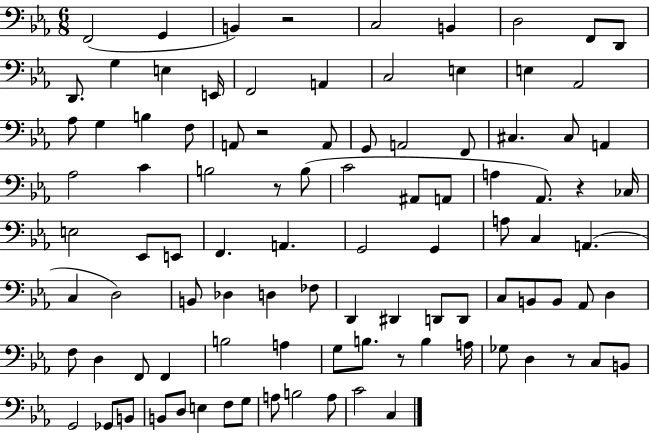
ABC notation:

X:1
T:
M:6/8
L:1/8
K:Eb clef=bass
(F,,4 G,,2 | =B,,2) z4 | C,4 =B,,2 | D,4 F,, D,, |
D,,3/2 G,2 =E,2 =E,,/2 | F,,4 =A,,2 | C,4 =E,2 | =E,2 A,,4 |
A, G,2 =B,2 F, | =A,, z4 =A,, | G,, =A,,4 F,, | ^C,3 ^C, =A,,2 |
A,4 C2 | =B,4 z (=B, | C4 ^A,, =A,, | =A,2 _A,,3/2) z2 _C,/2 |
=E,4 _E,, =E,, | F,,3 =A,,3 | G,,4 G,,2 | =A, C,2 (=A,,3 |
C,2 D,4) | =B,, _D,2 =D,2 _F, | D,,2 ^D,,2 =D,, =D,, | C, =B,, =B,, A,, D,2 |
F, D,2 F,, F,,2 | =B,4 =A,2 | G, =B,3/2 z =B,2 =A,/2 | _G, D,2 z C, =B,, |
G,,4 _G,, =B,, | =B,, D, =E,2 F, G, | =A, =B,4 =A, | C4 C,2 |]